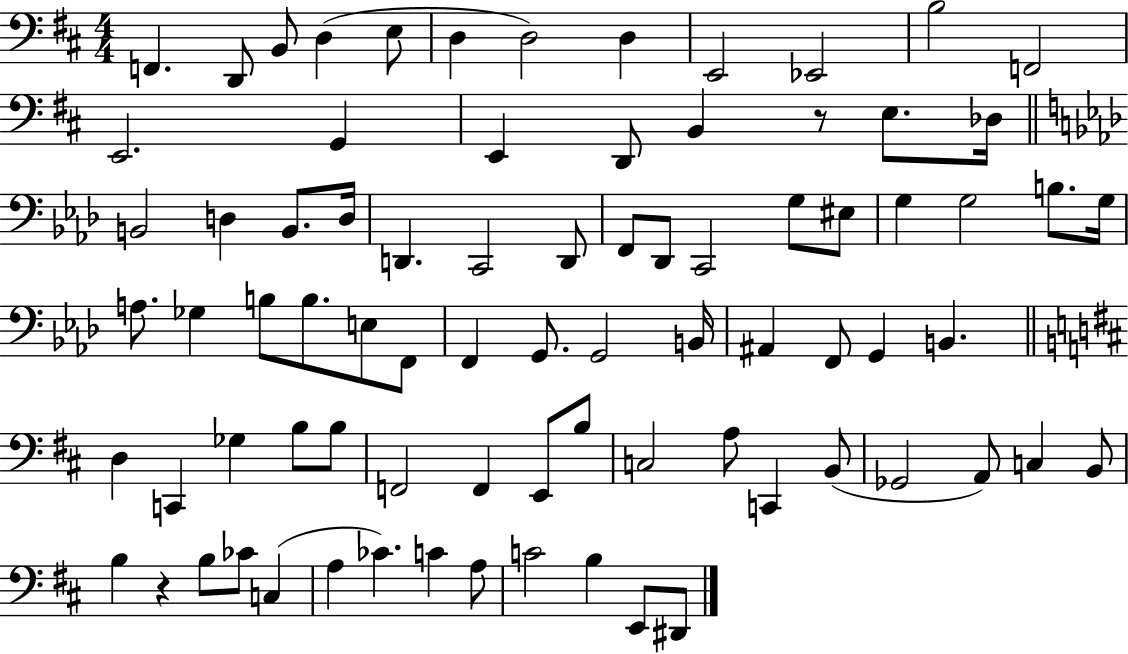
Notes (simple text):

F2/q. D2/e B2/e D3/q E3/e D3/q D3/h D3/q E2/h Eb2/h B3/h F2/h E2/h. G2/q E2/q D2/e B2/q R/e E3/e. Db3/s B2/h D3/q B2/e. D3/s D2/q. C2/h D2/e F2/e Db2/e C2/h G3/e E#3/e G3/q G3/h B3/e. G3/s A3/e. Gb3/q B3/e B3/e. E3/e F2/e F2/q G2/e. G2/h B2/s A#2/q F2/e G2/q B2/q. D3/q C2/q Gb3/q B3/e B3/e F2/h F2/q E2/e B3/e C3/h A3/e C2/q B2/e Gb2/h A2/e C3/q B2/e B3/q R/q B3/e Cb4/e C3/q A3/q Cb4/q. C4/q A3/e C4/h B3/q E2/e D#2/e